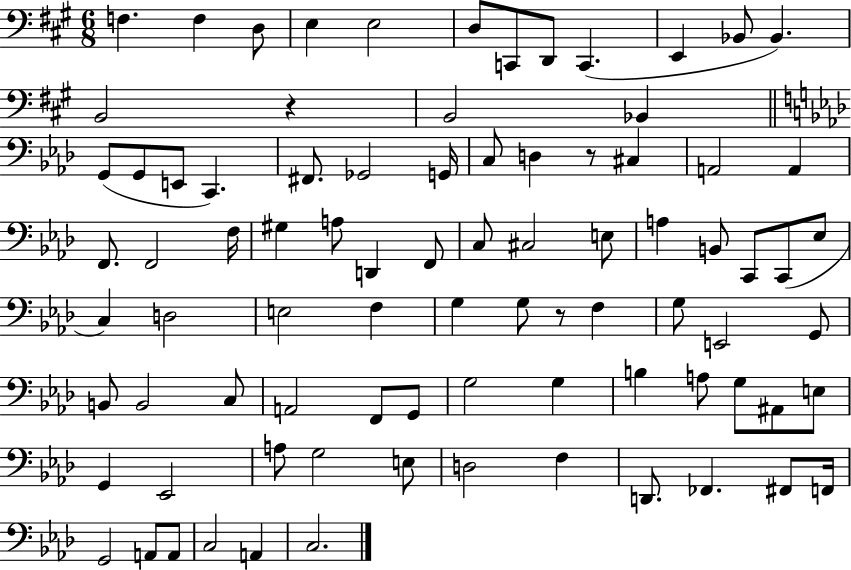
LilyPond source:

{
  \clef bass
  \numericTimeSignature
  \time 6/8
  \key a \major
  f4. f4 d8 | e4 e2 | d8 c,8 d,8 c,4.( | e,4 bes,8 bes,4.) | \break b,2 r4 | b,2 bes,4 | \bar "||" \break \key aes \major g,8( g,8 e,8 c,4.) | fis,8. ges,2 g,16 | c8 d4 r8 cis4 | a,2 a,4 | \break f,8. f,2 f16 | gis4 a8 d,4 f,8 | c8 cis2 e8 | a4 b,8 c,8 c,8( ees8 | \break c4) d2 | e2 f4 | g4 g8 r8 f4 | g8 e,2 g,8 | \break b,8 b,2 c8 | a,2 f,8 g,8 | g2 g4 | b4 a8 g8 ais,8 e8 | \break g,4 ees,2 | a8 g2 e8 | d2 f4 | d,8. fes,4. fis,8 f,16 | \break g,2 a,8 a,8 | c2 a,4 | c2. | \bar "|."
}